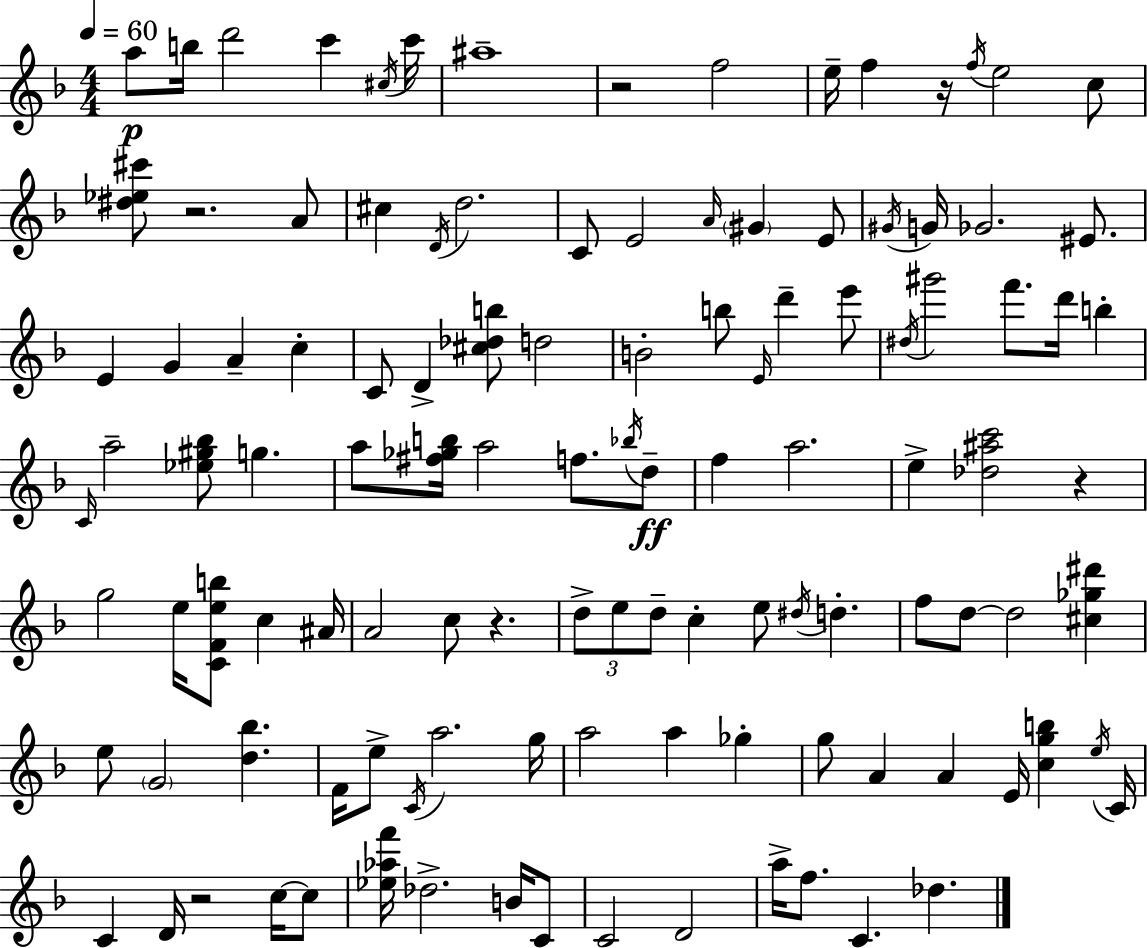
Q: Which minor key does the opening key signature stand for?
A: D minor